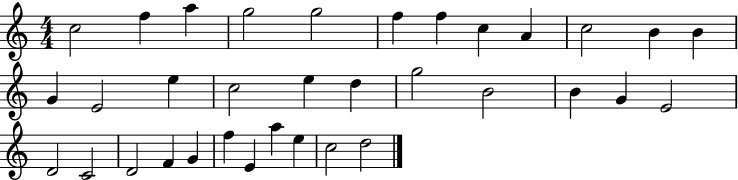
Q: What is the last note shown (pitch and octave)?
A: D5